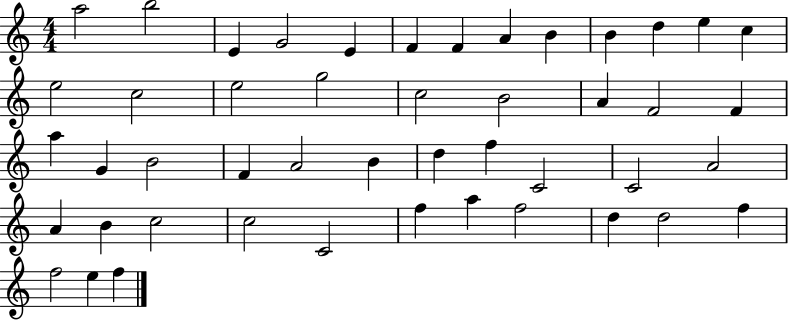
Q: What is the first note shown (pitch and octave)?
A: A5